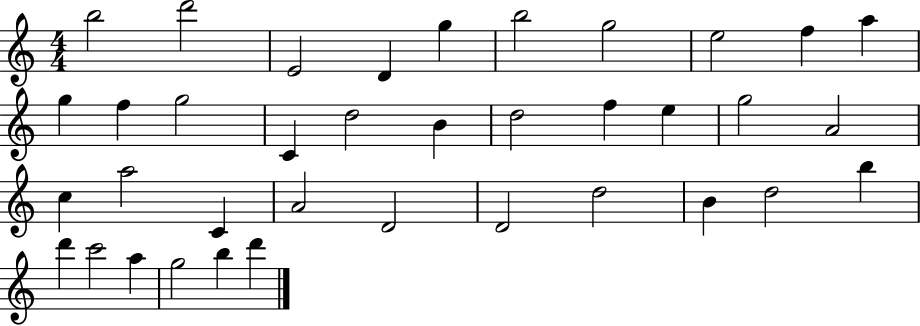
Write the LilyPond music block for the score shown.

{
  \clef treble
  \numericTimeSignature
  \time 4/4
  \key c \major
  b''2 d'''2 | e'2 d'4 g''4 | b''2 g''2 | e''2 f''4 a''4 | \break g''4 f''4 g''2 | c'4 d''2 b'4 | d''2 f''4 e''4 | g''2 a'2 | \break c''4 a''2 c'4 | a'2 d'2 | d'2 d''2 | b'4 d''2 b''4 | \break d'''4 c'''2 a''4 | g''2 b''4 d'''4 | \bar "|."
}